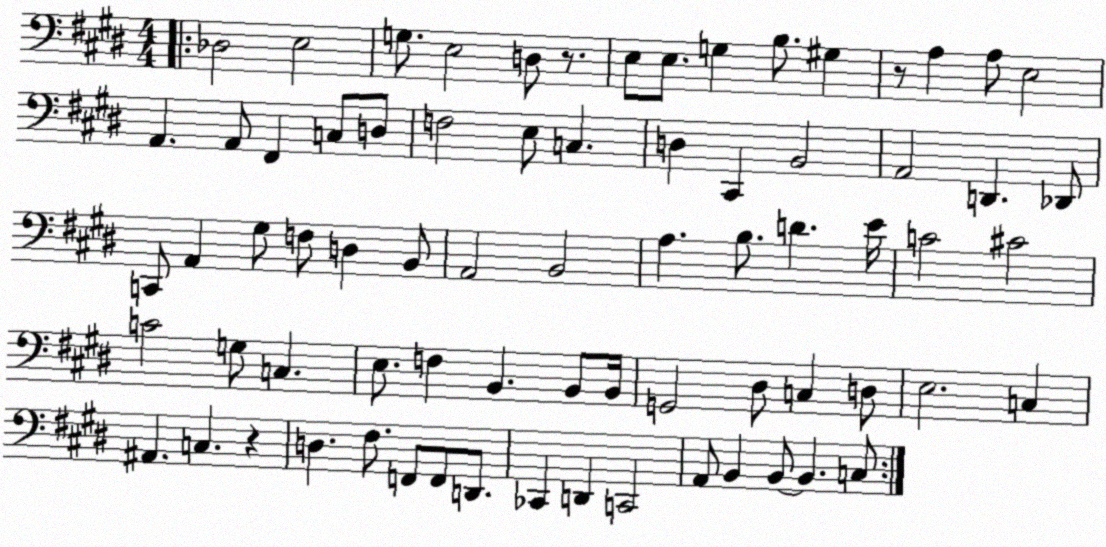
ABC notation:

X:1
T:
M:4/4
L:1/8
K:E clef=bass
|: _D,4 E,4 | =G,3/2 E,4 =D, z3/2 | E, E,3/2 =G,2 B,3/2 ^G,2 | z A,2 A, E,4 |
A,,3 A,, F,,2 =C, =D, | =F,4 E, =C,3 | =D,2 C,,2 B,,4 | A,,4 =D,,3 _D,, |
=C,, A,,2 G, =F, =D,2 B,, | A,,4 B,,4 | A,3 B,3/2 =D3 E/2 | =C4 ^C4 |
=C4 =G, =C,3 | E,3/2 =F,2 B,,3 B,, B,,/2 | =G,,4 D, =C,2 =D, | E,6 =C,2 |
^A,,3 =C,3 z2 | =D,3 F,3/2 =F,, =F,, =D,,3/2 | _C,,2 =D,,2 =C,,4 | A,, B,,2 B,,- B,,3 =C, :|